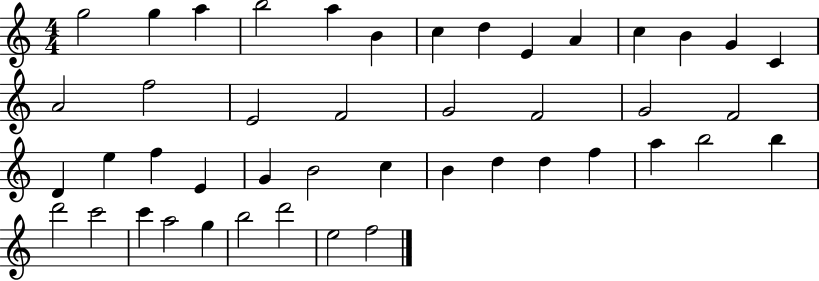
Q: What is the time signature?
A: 4/4